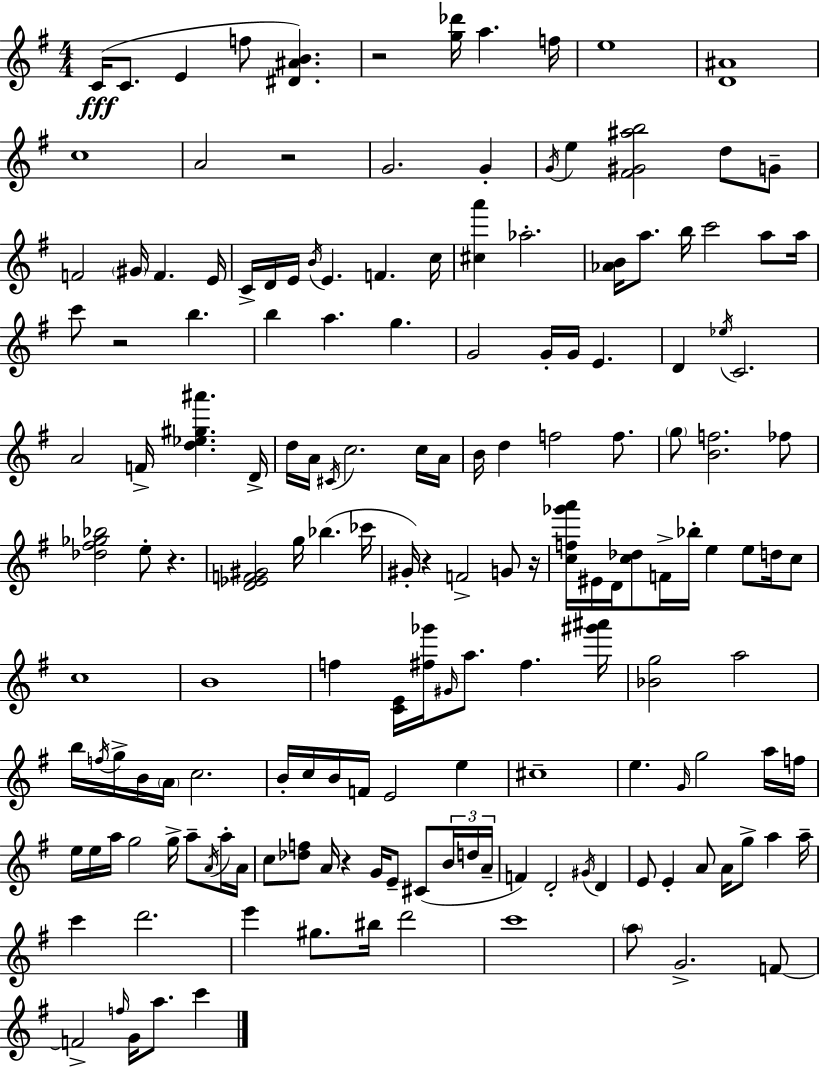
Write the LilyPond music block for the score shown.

{
  \clef treble
  \numericTimeSignature
  \time 4/4
  \key e \minor
  c'16(\fff c'8. e'4 f''8 <dis' ais' b'>4.) | r2 <g'' des'''>16 a''4. f''16 | e''1 | <d' ais'>1 | \break c''1 | a'2 r2 | g'2. g'4-. | \acciaccatura { g'16 } e''4 <fis' gis' ais'' b''>2 d''8 g'8-- | \break f'2 \parenthesize gis'16 f'4. e'16 | c'16-> d'16 e'16 \acciaccatura { b'16 } e'4. f'4. c''16 | <cis'' a'''>4 aes''2.-. | <aes' b'>16 a''8. b''16 c'''2 a''8 a''16 | \break c'''8 r2 b''4. | b''4 a''4. g''4. | g'2 g'16-. g'16 e'4. | d'4 \acciaccatura { ees''16 } c'2. | \break a'2 f'16-> <d'' ees'' gis'' ais'''>4. d'16-> | d''16 a'16 \acciaccatura { cis'16 } c''2. c''16 a'16 | b'16 d''4 f''2 f''8. | \parenthesize g''8 <b' f''>2. fes''8 | \break <des'' fis'' ges'' bes''>2 e''8-. r4. | <d' ees' f' gis'>2 g''16 bes''4.( ces'''16 | gis'16-.) r4 f'2-> g'8 r16 | <c'' f'' ges''' a'''>16 eis'16 d'16 <c'' des''>8 f'16-> bes''16-. e''4 e''8 d''16 c''8 | \break c''1 | b'1 | f''4 <c' e'>16 <fis'' ges'''>16 \grace { gis'16 } a''8. fis''4. <gis''' ais'''>16 | <bes' g''>2 a''2 | \break b''16 \acciaccatura { f''16 } g''16-> b'16 \parenthesize a'16 c''2. | b'16-. c''16 b'16 f'16 e'2 e''4 | cis''1-- | e''4. \grace { g'16 } g''2 a''16 f''16 | \break e''16 e''16 a''16 g''2 g''16-> a''8-- \acciaccatura { a'16 } a''16-. a'16 | c''8 <des'' f''>8 a'16 r4 g'16 e'8-- cis'8( \tuplet 3/2 { b'16 d''16 a'16-- } | f'4) d'2-. \acciaccatura { gis'16 } d'4 | e'8 e'4-. a'8 a'16 g''8-> a''4 a''16-- | \break c'''4 d'''2. | e'''4 gis''8. bis''16 d'''2 | c'''1 | \parenthesize a''8 g'2.-> f'8~ | \break f'2-> \grace { f''16 } g'16 a''8. c'''4 | \bar "|."
}